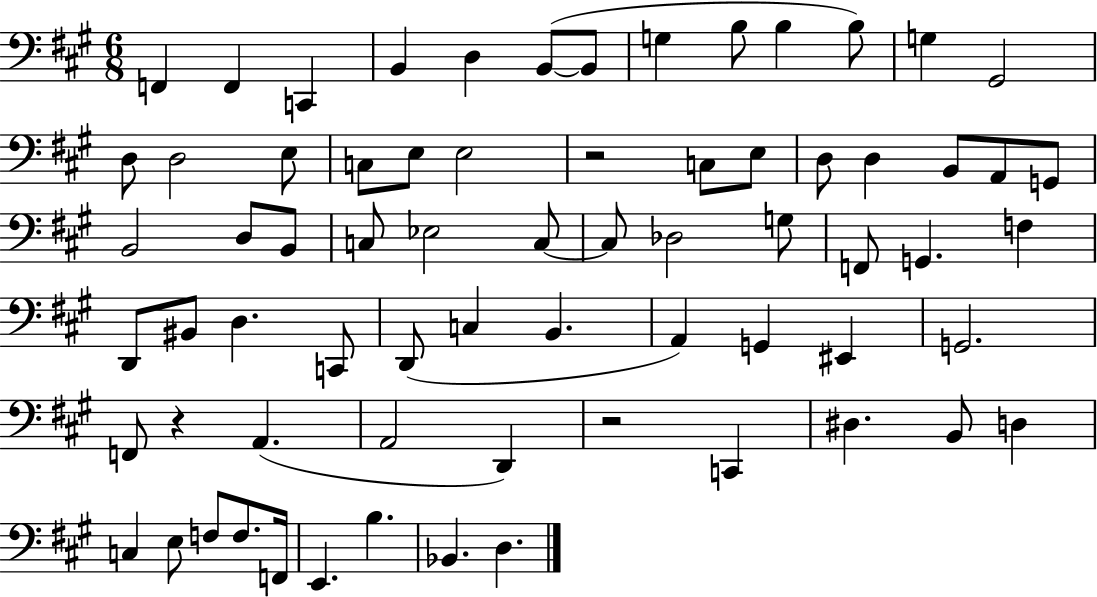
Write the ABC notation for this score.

X:1
T:
M:6/8
L:1/8
K:A clef=bass
=F,,2 =F,,2 =C,,2 | B,,2 D,2 (B,,- B,, | =G,2 B, B,2 B,) | =G,2 ^G,,4 |
D, D,4 E, | =C, E, E,4 | z4 =C, E, | D, D,2 B,, A,, =G,, |
B,,4 D, B,, | =C, _E,4 =C,- | =C, _D,4 =G, | =F,, =G,,3 =F,2 |
D,, ^B,, D,3 =C,, | (D,, =C,2 B,,3 | A,,2) =G,,2 ^E,,2 | =G,,6 |
=F,, z2 (A,,3 | A,,4 D,,2) | z4 =C,,2 | ^D,3 B,, =D,2 |
=C,2 E, =F, =F,3/2 =F,,/2 | E,,3 B,3 | _B,,3 D,3 |]